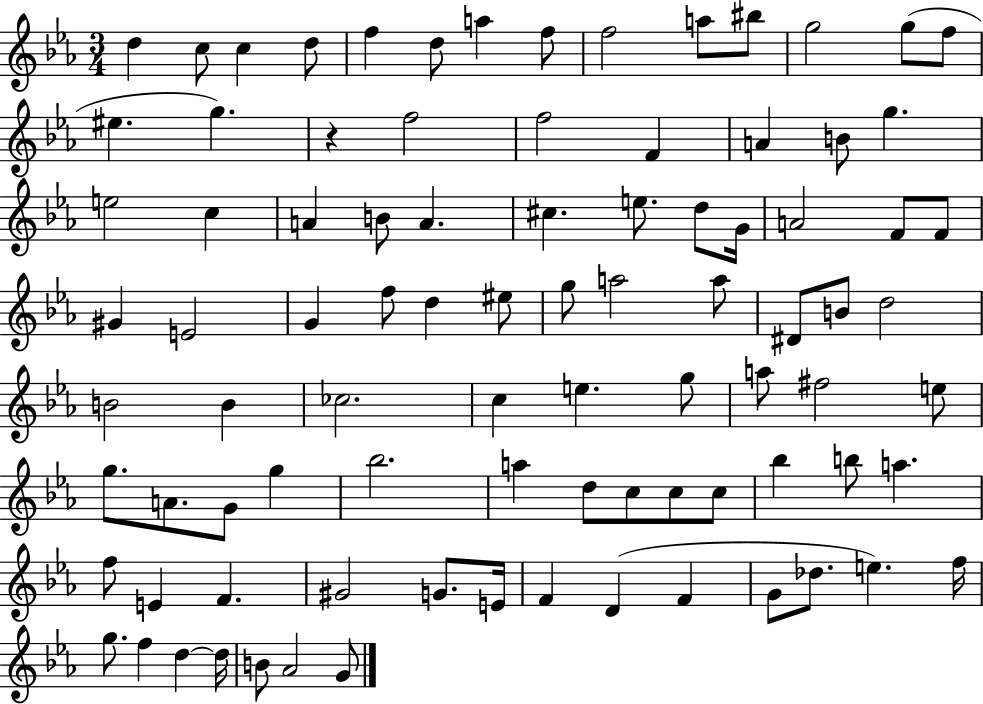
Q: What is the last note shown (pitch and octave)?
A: G4